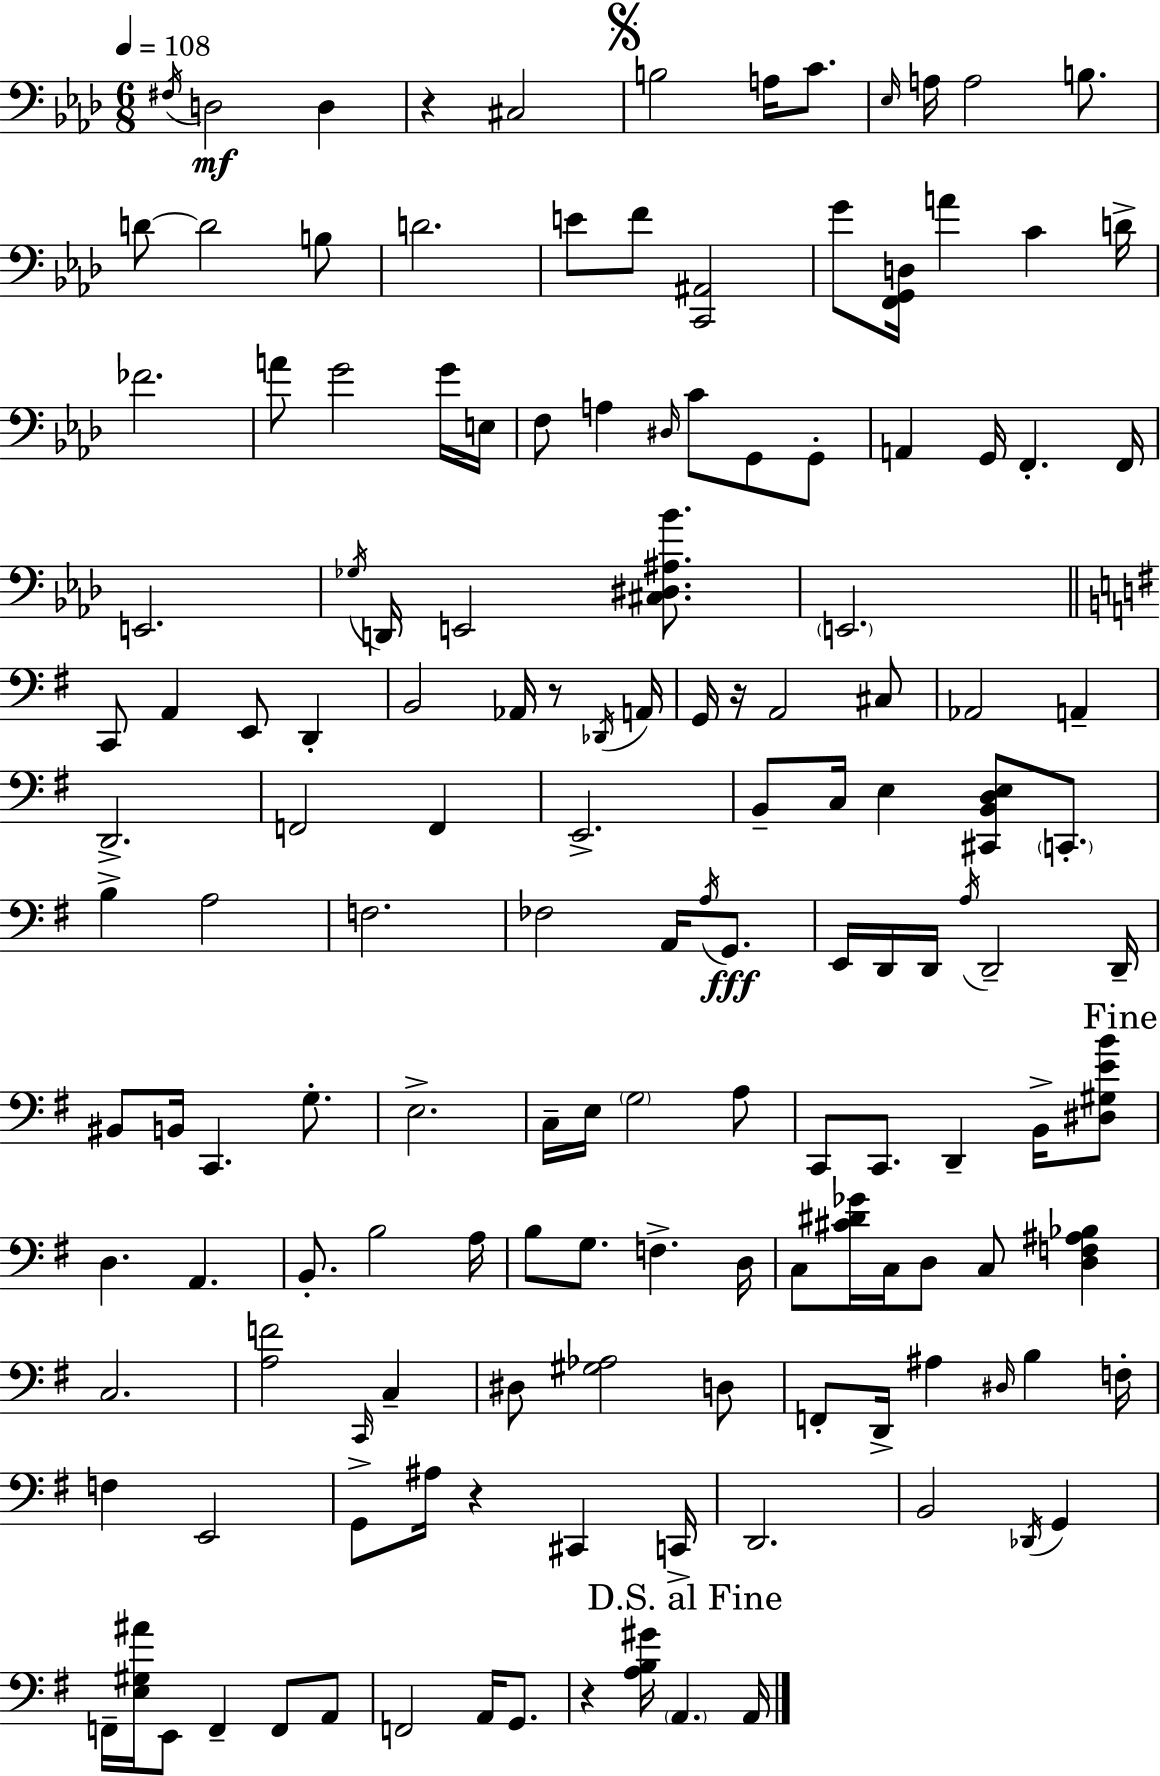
{
  \clef bass
  \numericTimeSignature
  \time 6/8
  \key f \minor
  \tempo 4 = 108
  \acciaccatura { fis16 }\mf d2 d4 | r4 cis2 | \mark \markup { \musicglyph "scripts.segno" } b2 a16 c'8. | \grace { ees16 } a16 a2 b8. | \break d'8~ d'2 b8 | d'2. | e'8 f'8 <c, ais,>2 | g'8 <f, g, d>16 a'4 c'4 d'16-> | \break fes'2. | a'8 g'2 g'16 e16 | f8 a4 \grace { dis16 } c'8 g,8 g,8-. | a,4 g,16 f,4.-. f,16 | \break e,2. | \acciaccatura { ges16 } d,16 e,2 <cis dis ais bes'>8. | \parenthesize e,2. | \bar "||" \break \key g \major c,8 a,4 e,8 d,4-. | b,2 aes,16 r8 \acciaccatura { des,16 } a,16 | g,16 r16 a,2 cis8 | aes,2 a,4-- | \break d,2.-> | f,2 f,4 | e,2.-> | b,8-- c16 e4 <cis, b, d e>8 \parenthesize c,8.-. | \break b4-> a2 | f2. | fes2 a,16 \acciaccatura { a16 }\fff g,8. | e,16 d,16 d,16 \acciaccatura { a16 } d,2-- d,16-- | \break bis,8 b,16 c,4. g8.-. | e2.-> | c16-- e16 \parenthesize g2 a8 | c,8 c,8. d,4-- b,16-> <dis gis e' b'>8 | \break \once \override Score.RehearsalMark.break-visibility = #begin-of-line-invisible \once \override Score.RehearsalMark.self-alignment-X = #RIGHT \mark "Fine" d4. a,4. | b,8.-. b2 a16 | b8 g8. f4.-> d16 | c8 <cis' dis' ges'>16 c16 d8 c8 <d f ais bes>4 | \break c2. | <a f'>2 \grace { c,16 } c4-- | dis8 <gis aes>2 d8 | f,8-. d,16-> ais4 \grace { dis16 } b4 f16-. | \break f4 e,2 | g,8-> ais16 r4 cis,4 c,16-> | d,2. | b,2 \acciaccatura { des,16 } g,4 | \break f,16-- <e gis ais'>16 e,8 f,4-- f,8 a,8 | f,2 a,16 g,8. | r4 <a b gis'>16 \parenthesize a,4. a,16 | \once \override Score.RehearsalMark.break-visibility = #begin-of-line-invisible \once \override Score.RehearsalMark.self-alignment-X = #RIGHT \mark "D.S. al Fine" \bar "|."
}